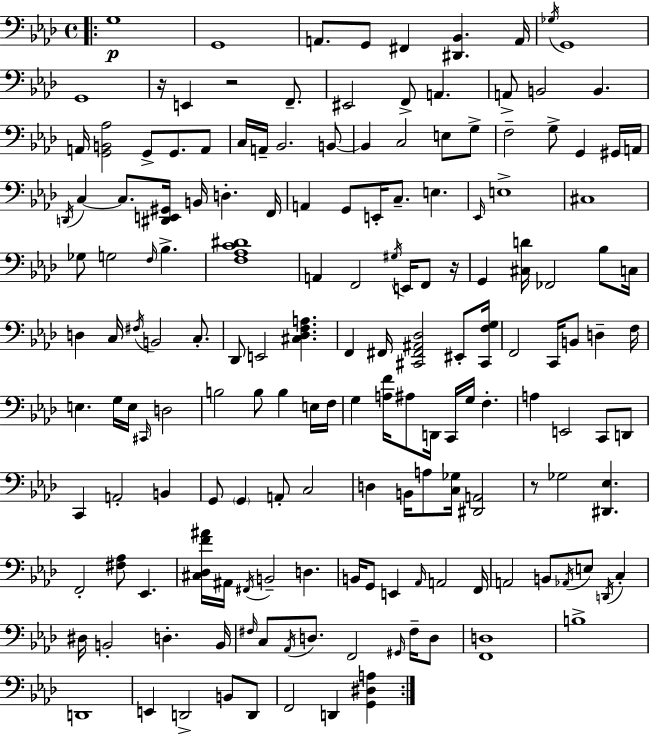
{
  \clef bass
  \time 4/4
  \defaultTimeSignature
  \key f \minor
  \repeat volta 2 { \bar ".|:" g1\p | g,1 | a,8. g,8 fis,4 <dis, bes,>4. a,16 | \acciaccatura { ges16 } g,1 | \break g,1 | r16 e,4 r2 f,8.-- | eis,2 f,8-> a,4. | a,8-> b,2 b,4. | \break a,16 <g, b, aes>2 g,8-> g,8. a,8 | c16 a,16-- bes,2. b,8~ | b,4 c2 e8 g8-> | f2-- g8-> g,4 gis,16 a,16 | \break \acciaccatura { d,16 } c4~ c8. <dis, e, gis,>16 b,16 d4.-. f,16 | a,4 g,8 e,16-. c8.-- e4. | \grace { ees,16 } e1-> | cis1 | \break ges8 g2 \grace { f16 } bes4.-> | <f aes c' dis'>1 | a,4 f,2 \acciaccatura { gis16 } e,16 f,8 r16 | g,4 <cis d'>16 fes,2 bes8 c16 | \break d4 c16 \acciaccatura { fis16 } b,2 c8.-. | des,8 e,2 <cis des f a>4. | f,4 fis,16 <cis, fis, ais, des>2 eis,8-. <cis, f g>16 | f,2 c,16 b,8 d4-- f16 | \break e4. g16 e16 \grace { cis,16 } d2 | b2 b8 b4 e16 f16 | g4 <a f'>16 ais8 d,16 c,16 g16 f4.-. | a4 e,2 c,8 d,8 | \break c,4 a,2-. b,4 | g,8 \parenthesize g,4 a,8-. c2 | d4 b,16 a8 <c ges>16 <dis, a,>2 | r8 ges2 <dis, ees>4. | \break f,2-. <fis aes>8 ees,4. | <cis des f' ais'>16 ais,16 \acciaccatura { fis,16 } b,2-- d4. | b,16 g,8 e,4 \grace { aes,16 } a,2 f,16 | a,2 b,8 \acciaccatura { aes,16 } e8 \acciaccatura { d,16 } c4-. | \break dis16 b,2-. d4.-. b,16 | \grace { fis16 } c8 \acciaccatura { aes,16 } d8. f,2 \grace { gis,16 } fis16-- d8 | <f, d>1 | b1-> | \break d,1 | e,4 d,2-> b,8 d,8 | f,2 d,4 <g, dis a>4 | }
}